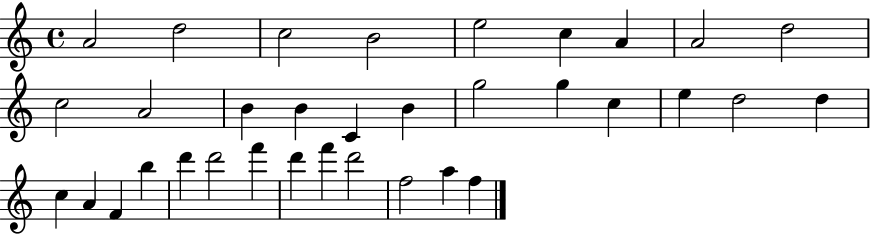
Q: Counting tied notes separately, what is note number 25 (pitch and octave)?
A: B5